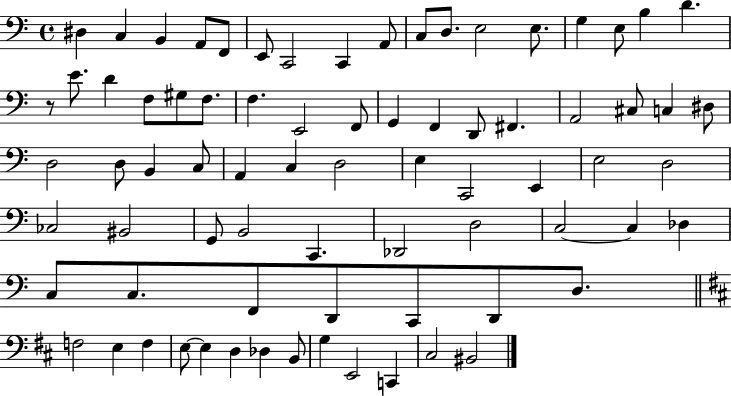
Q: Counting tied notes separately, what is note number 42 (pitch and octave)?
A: C2